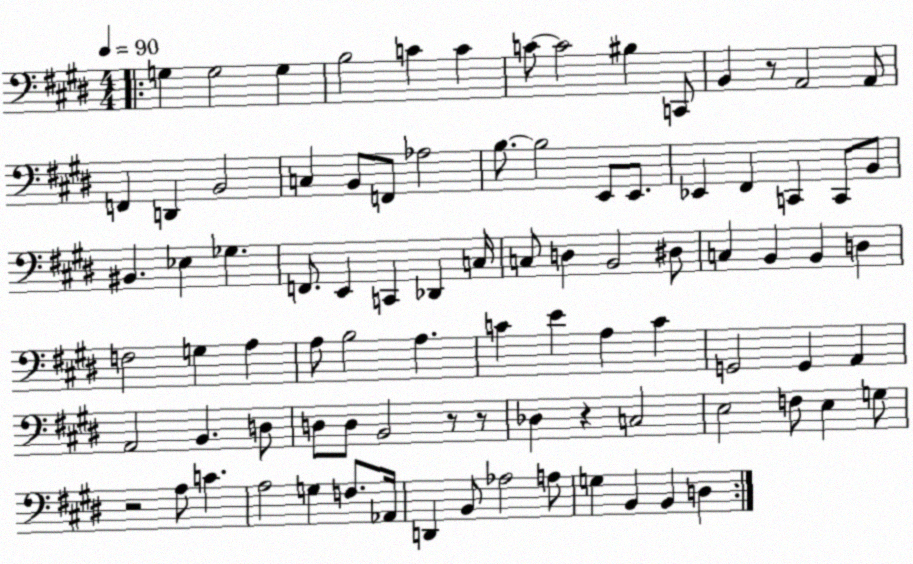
X:1
T:
M:4/4
L:1/8
Q:1/4=90
K:E clef=bass
|: =G,2 =G,4 =G,2 | B,4 =C2 =C2 | =C- =C4 ^B,2 =C,, | B,,2 z A,,4 A,, |
=F,,2 =D,,2 B,,4 | =C,2 B,, =F,, _A,4 | B,3/2- B,4 E,, E,,3/2 | _E,,2 F,,2 =C,,2 =C,, B,, |
^B,,3 _E,2 _G,3 | =F,,3/2 E,,2 =C,,2 _D,,2 =C,/2 | =C, =D,2 B,,4 ^D, | =C,2 B,,2 B,,2 =D,2 |
=F,4 =G,2 A,2 | A, B,4 A,3 | =C2 E2 A,2 =C2 | =G,,4 =G,,2 A,,2 |
A,,4 B,,3 =D, | =D, =D, B,,4 z z | _D,2 z2 =C,4 | E,4 =F, E,2 =G, |
z4 A, =C3 | A,4 =G,2 =F,3/2 _A,,/2 | =D,,2 B,, _A,4 =A, | =G,2 B,,2 B,,2 =D,2 :|